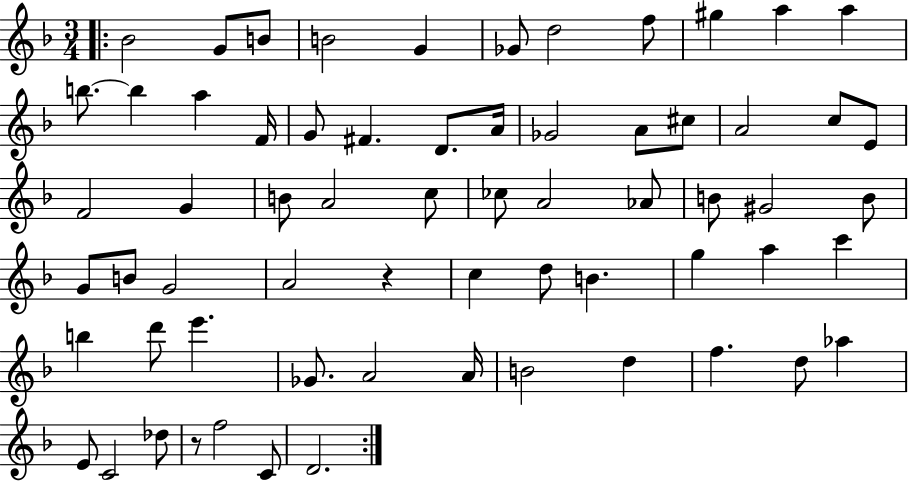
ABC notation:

X:1
T:
M:3/4
L:1/8
K:F
|: B4 G =B | =B4 G2 | _G d4 f | ^g2 a2 a2 |
=b3/2- =b2 a2 F/2 | G ^F3 D3/2 A/2 | _G4 A ^c | A4 c E |
F4 G2 | =B A4 c | _c A4 _A | =B ^G4 =B |
G =B G4 | A4 z2 | c2 d =B3 | g2 a2 c'2 |
=b2 d' e'3 | _G3/2 A4 A/2 | =B4 d2 | f3 d _a2 |
E C4 _d | z f4 C | D6 :|